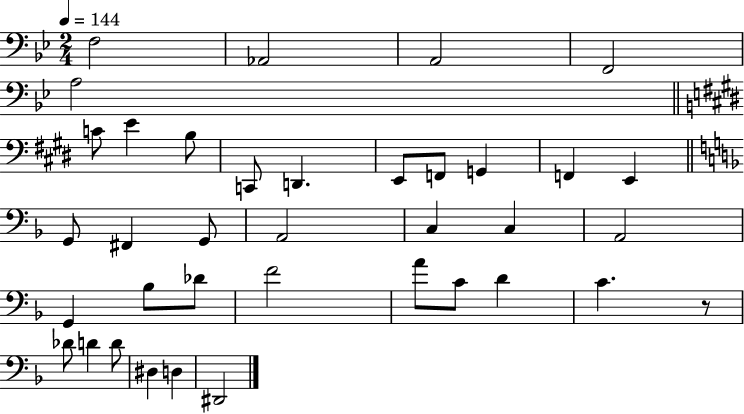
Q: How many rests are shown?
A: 1